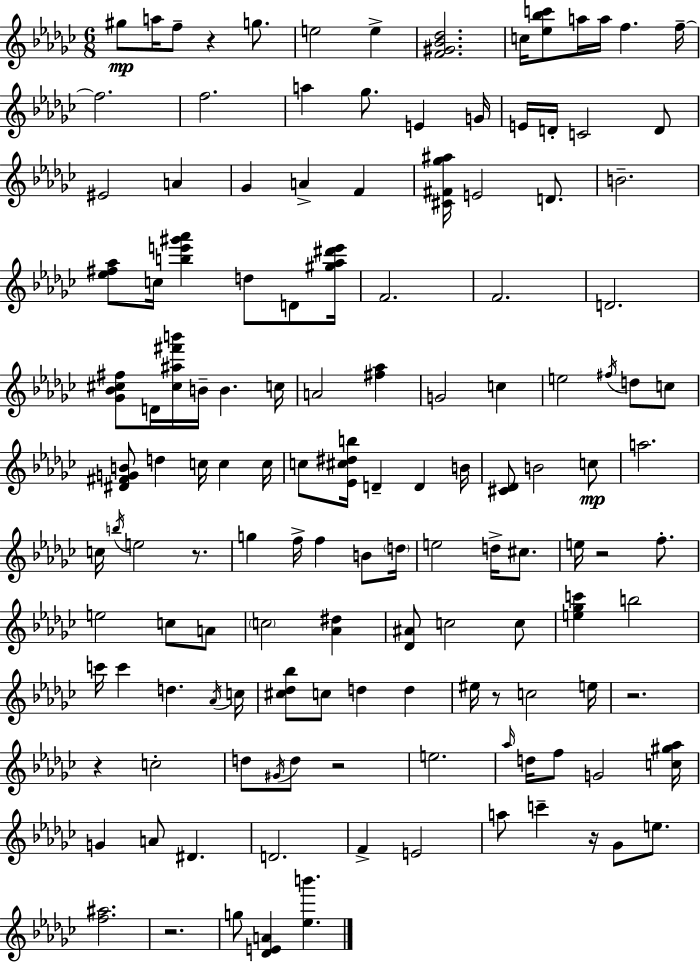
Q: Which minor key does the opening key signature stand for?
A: Eb minor